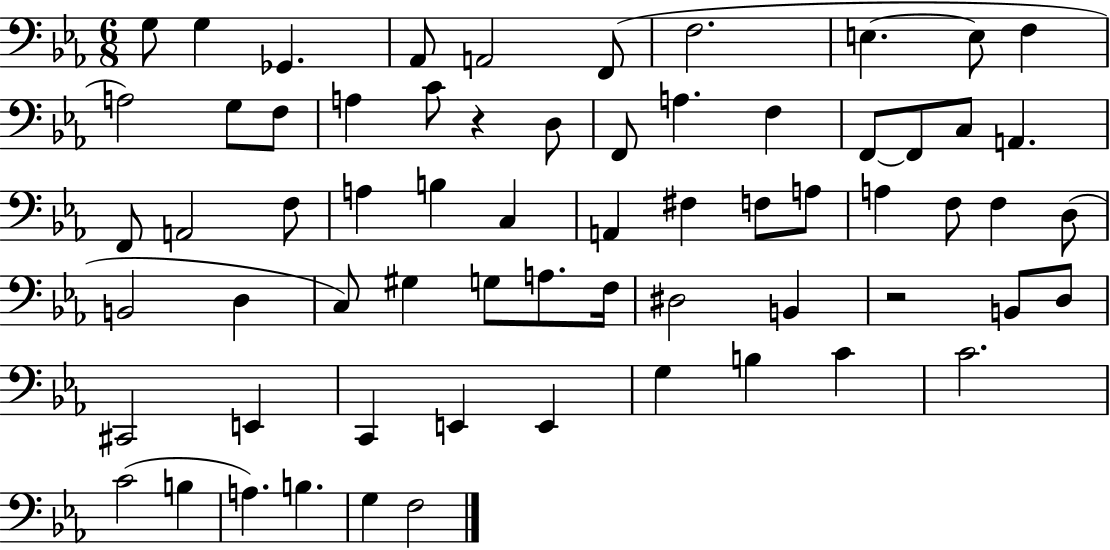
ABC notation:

X:1
T:
M:6/8
L:1/8
K:Eb clef=bass
G, G,2 _G,,3 | A,, =A,,4 (F,, | F,6 | =E,3- =E, F,2 |
=A,4) G, F, | =A,2 C z2 D, | F,, =A,3 F,2 | F,,- F,, C, =A,,3 |
F,, =A,,4 F, | =A,2 =B,2 C,2 | =A,,2 ^F,2 =F, =A, | =A,2 F, F,2 (D, |
=B,,4 D,2 | C,) ^G,2 =G, =A,3/2 F,/2 | ^D,4 =B,,2 | z4 =B,, D, |
^C,,4 =E,,2 | C,,2 =E,,2 =E,,2 | G,2 =B,2 C2 | C6 |
(C4 =B,2 | =A,3) =B,3 | G,2 F,4 |]